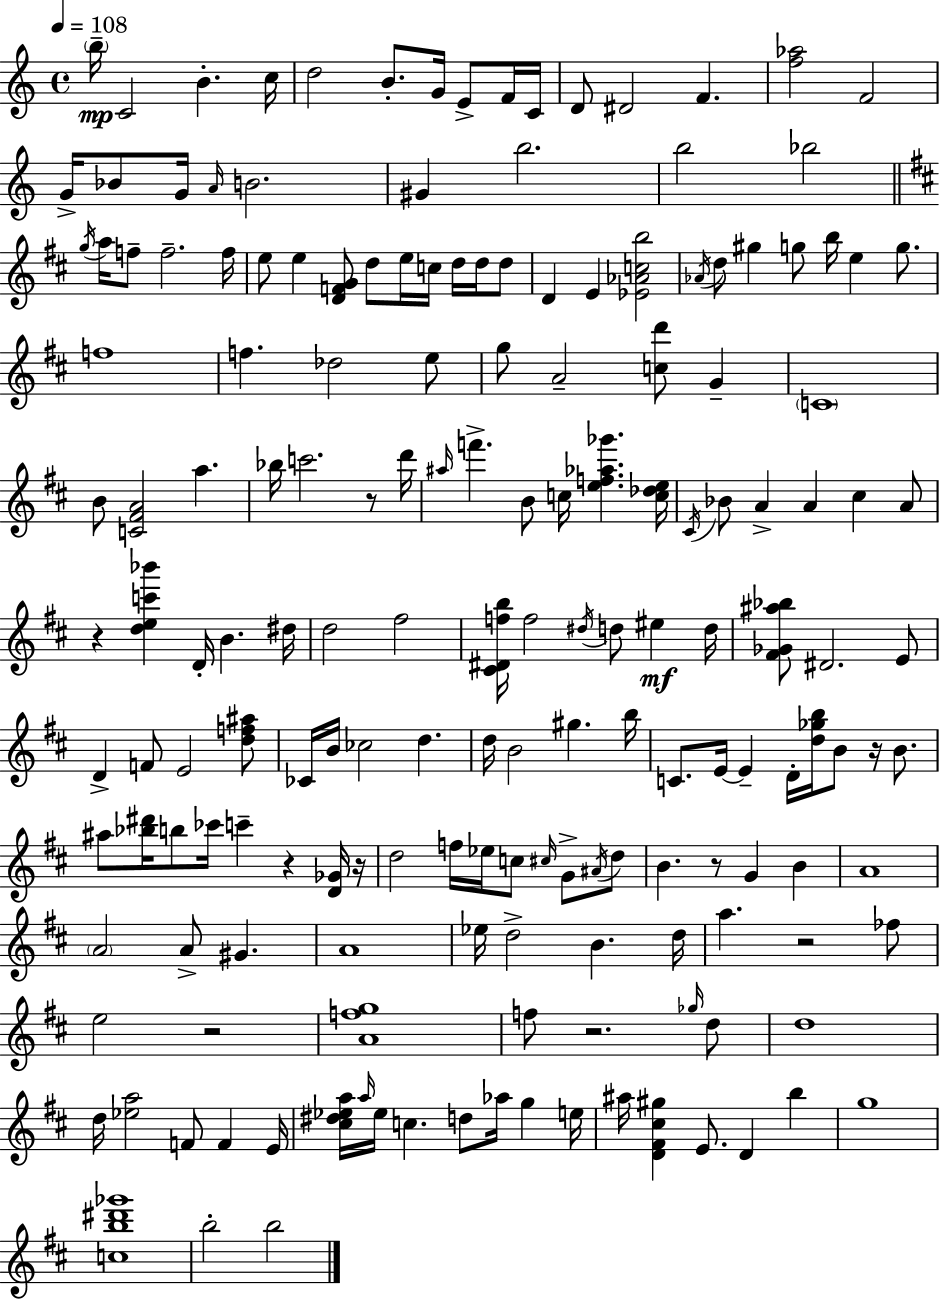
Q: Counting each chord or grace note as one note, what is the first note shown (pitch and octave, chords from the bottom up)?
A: B5